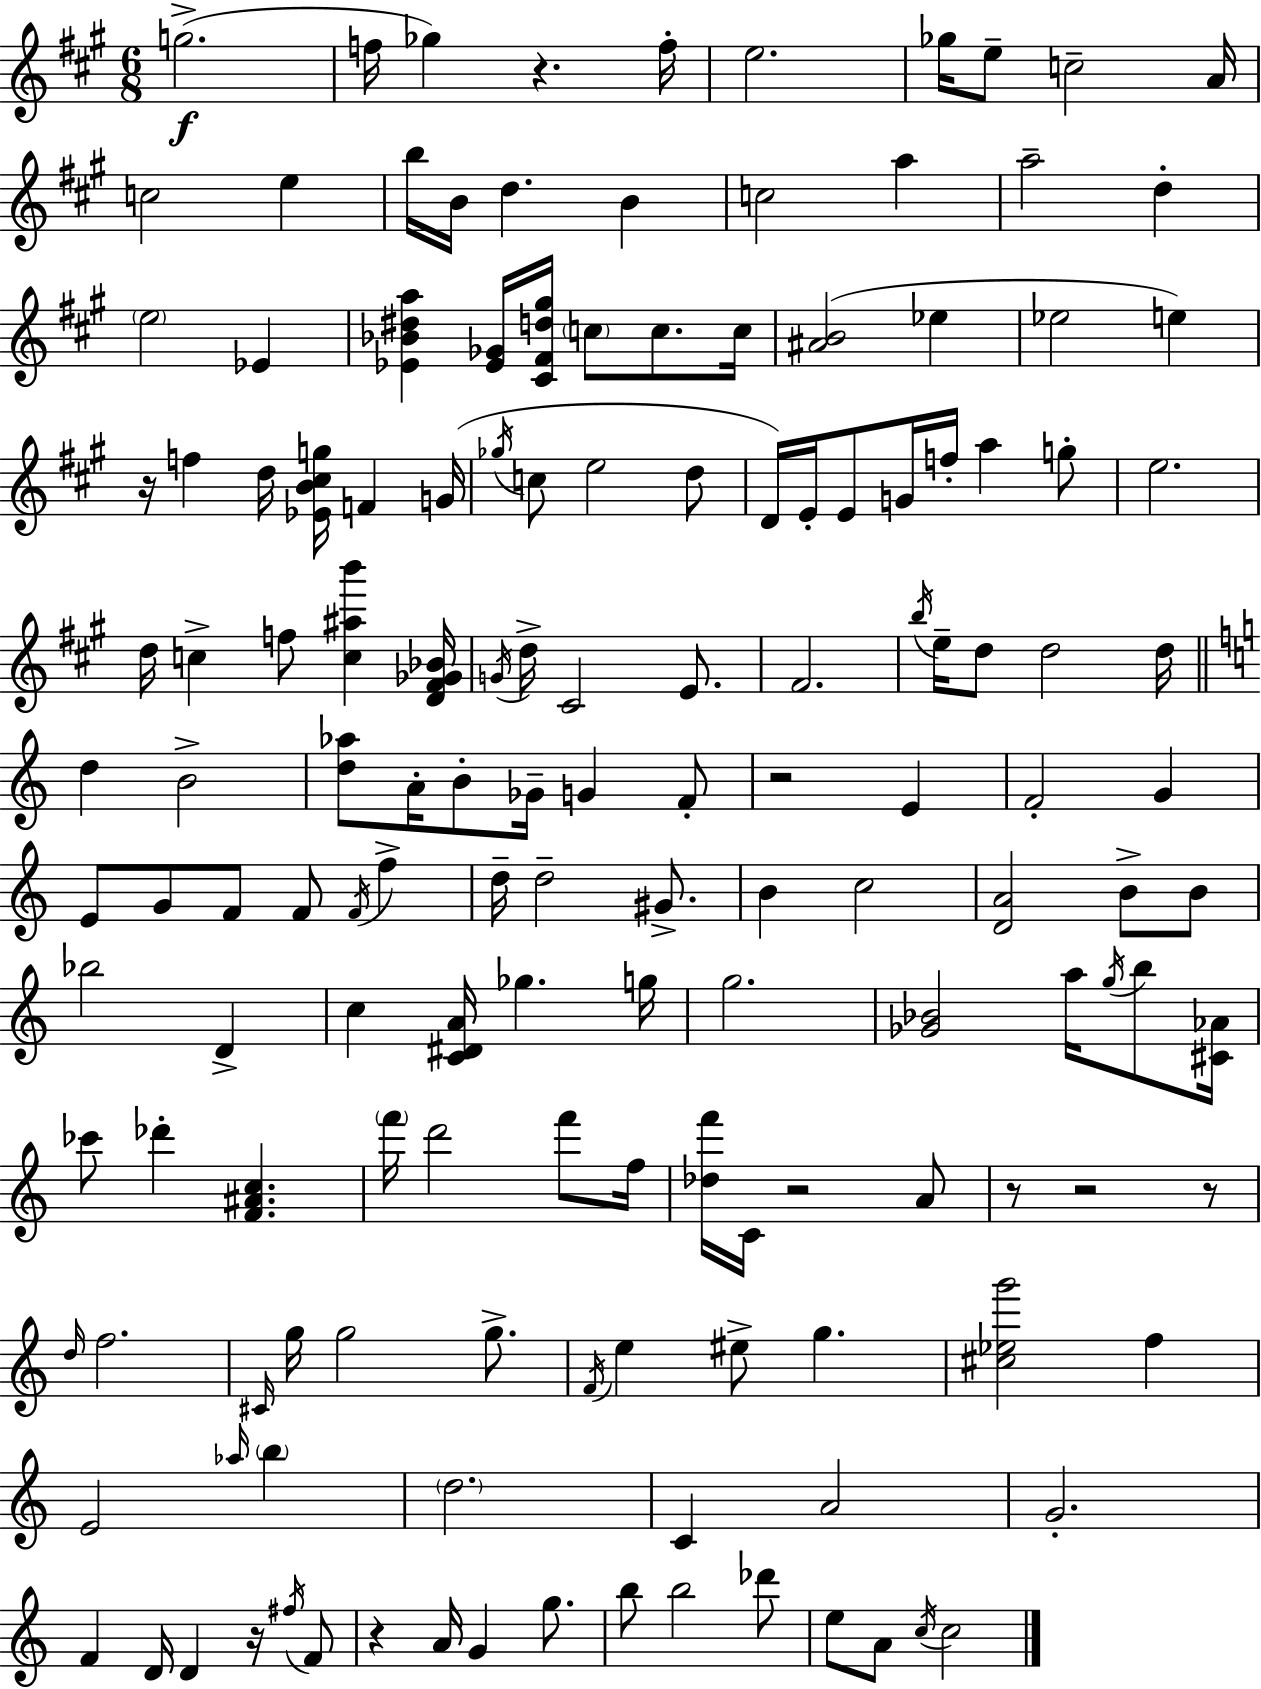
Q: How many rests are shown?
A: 9